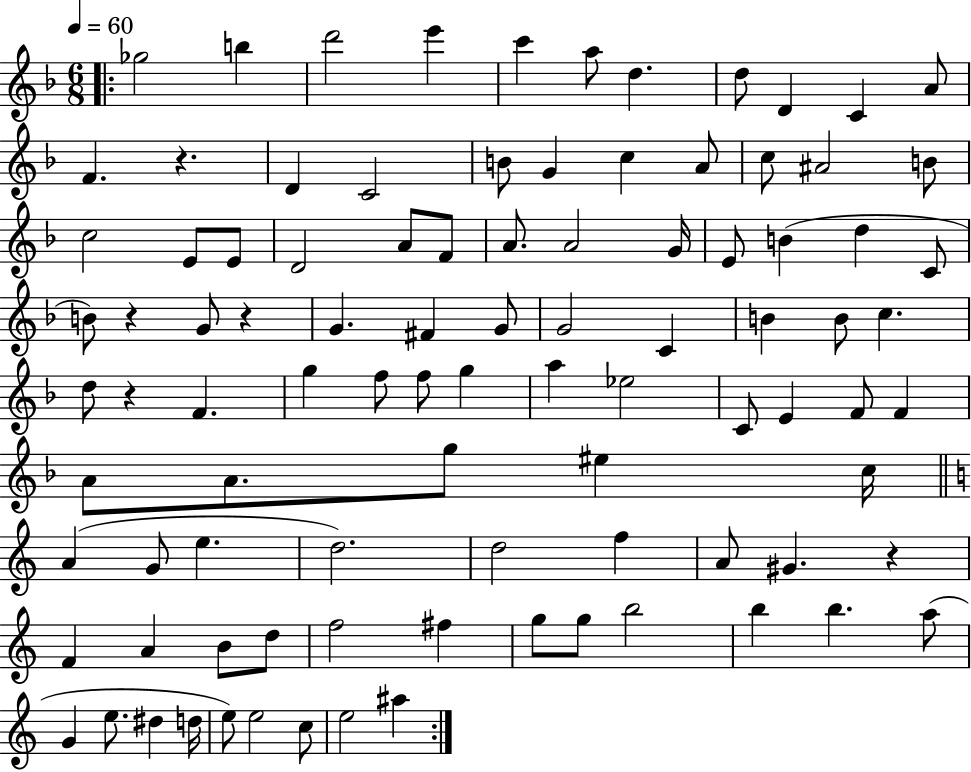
Gb5/h B5/q D6/h E6/q C6/q A5/e D5/q. D5/e D4/q C4/q A4/e F4/q. R/q. D4/q C4/h B4/e G4/q C5/q A4/e C5/e A#4/h B4/e C5/h E4/e E4/e D4/h A4/e F4/e A4/e. A4/h G4/s E4/e B4/q D5/q C4/e B4/e R/q G4/e R/q G4/q. F#4/q G4/e G4/h C4/q B4/q B4/e C5/q. D5/e R/q F4/q. G5/q F5/e F5/e G5/q A5/q Eb5/h C4/e E4/q F4/e F4/q A4/e A4/e. G5/e E#5/q C5/s A4/q G4/e E5/q. D5/h. D5/h F5/q A4/e G#4/q. R/q F4/q A4/q B4/e D5/e F5/h F#5/q G5/e G5/e B5/h B5/q B5/q. A5/e G4/q E5/e. D#5/q D5/s E5/e E5/h C5/e E5/h A#5/q